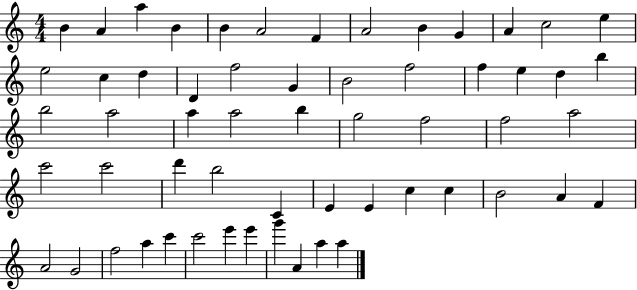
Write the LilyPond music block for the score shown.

{
  \clef treble
  \numericTimeSignature
  \time 4/4
  \key c \major
  b'4 a'4 a''4 b'4 | b'4 a'2 f'4 | a'2 b'4 g'4 | a'4 c''2 e''4 | \break e''2 c''4 d''4 | d'4 f''2 g'4 | b'2 f''2 | f''4 e''4 d''4 b''4 | \break b''2 a''2 | a''4 a''2 b''4 | g''2 f''2 | f''2 a''2 | \break c'''2 c'''2 | d'''4 b''2 c'4 | e'4 e'4 c''4 c''4 | b'2 a'4 f'4 | \break a'2 g'2 | f''2 a''4 c'''4 | c'''2 e'''4 e'''4 | g'''4 a'4 a''4 a''4 | \break \bar "|."
}